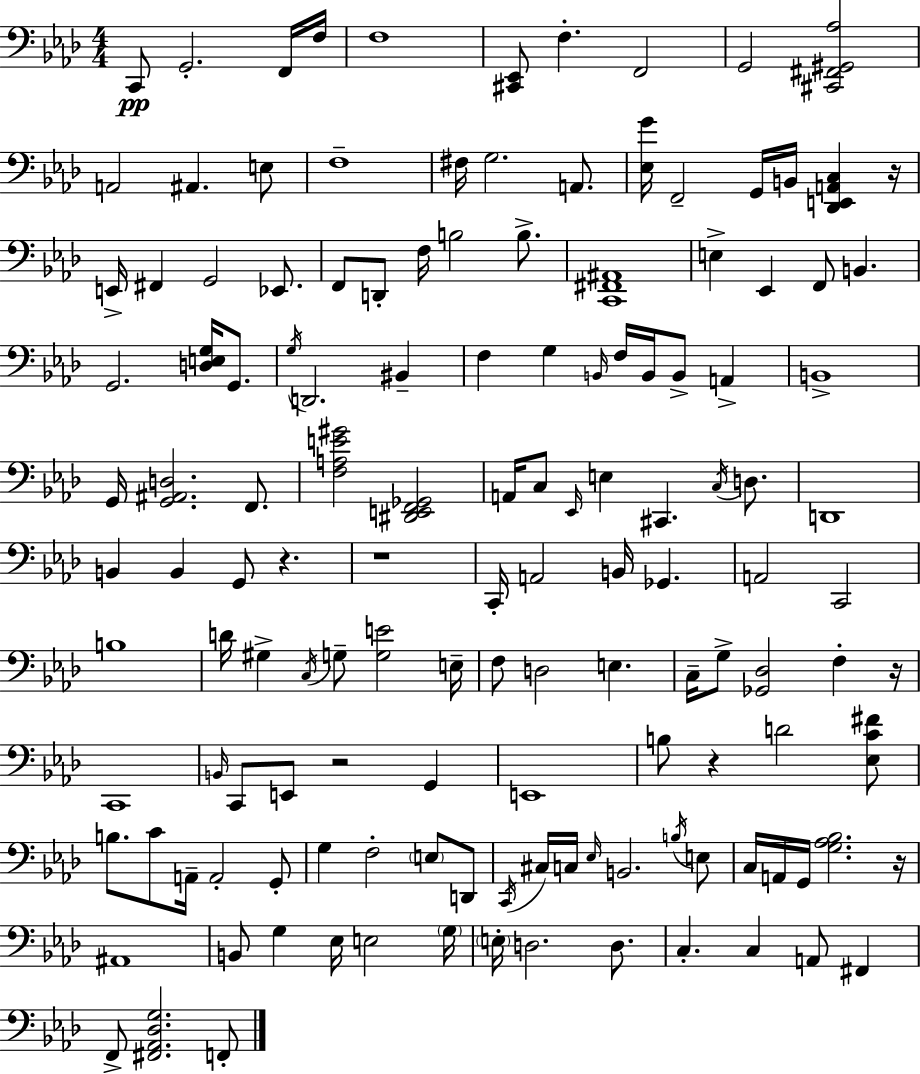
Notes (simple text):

C2/e G2/h. F2/s F3/s F3/w [C#2,Eb2]/e F3/q. F2/h G2/h [C#2,F#2,G#2,Ab3]/h A2/h A#2/q. E3/e F3/w F#3/s G3/h. A2/e. [Eb3,G4]/s F2/h G2/s B2/s [Db2,E2,A2,C3]/q R/s E2/s F#2/q G2/h Eb2/e. F2/e D2/e F3/s B3/h B3/e. [C2,F#2,A#2]/w E3/q Eb2/q F2/e B2/q. G2/h. [D3,E3,G3]/s G2/e. {G3/s} D2/h. B#2/q F3/q G3/q {B2/s} F3/s B2/s B2/e A2/q B2/w G2/s [G2,A#2,D3]/h. F2/e. [F3,A3,E4,G#4]/h [D#2,E2,F2,Gb2]/h A2/s C3/e {Eb2/s} E3/q C#2/q. {C3/s} D3/e. D2/w B2/q B2/q G2/e R/q. R/w C2/s A2/h B2/s Gb2/q. A2/h C2/h B3/w D4/s G#3/q {C3/s} G3/e [G3,E4]/h E3/s F3/e D3/h E3/q. C3/s G3/e [Gb2,Db3]/h F3/q R/s C2/w {B2/s} C2/e E2/e R/h G2/q E2/w B3/e R/q D4/h [Eb3,C4,F#4]/e B3/e. C4/e A2/s A2/h G2/e G3/q F3/h E3/e D2/e {C2/s} C#3/s C3/s {Eb3/s} B2/h. {B3/s} E3/e C3/s A2/s G2/s [G3,Ab3,Bb3]/h. R/s A#2/w B2/e G3/q Eb3/s E3/h G3/s E3/s D3/h. D3/e. C3/q. C3/q A2/e F#2/q F2/e [F#2,Ab2,Db3,G3]/h. F2/e